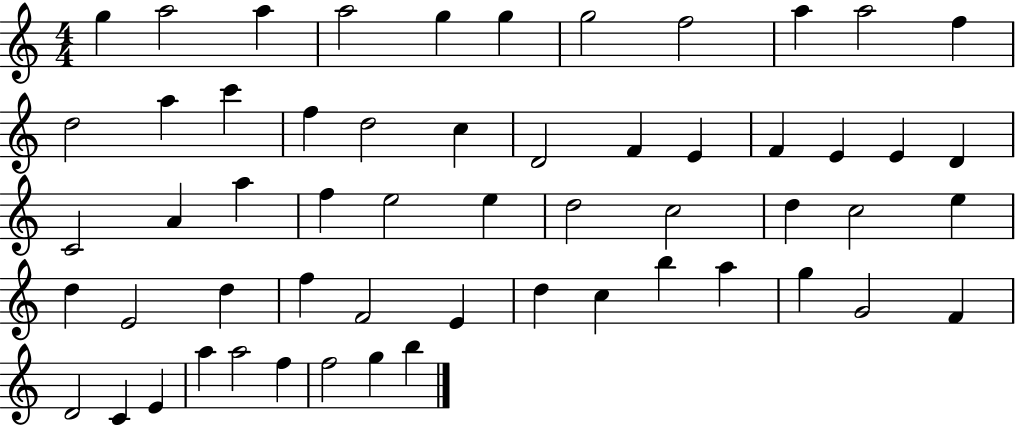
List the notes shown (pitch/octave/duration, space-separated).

G5/q A5/h A5/q A5/h G5/q G5/q G5/h F5/h A5/q A5/h F5/q D5/h A5/q C6/q F5/q D5/h C5/q D4/h F4/q E4/q F4/q E4/q E4/q D4/q C4/h A4/q A5/q F5/q E5/h E5/q D5/h C5/h D5/q C5/h E5/q D5/q E4/h D5/q F5/q F4/h E4/q D5/q C5/q B5/q A5/q G5/q G4/h F4/q D4/h C4/q E4/q A5/q A5/h F5/q F5/h G5/q B5/q